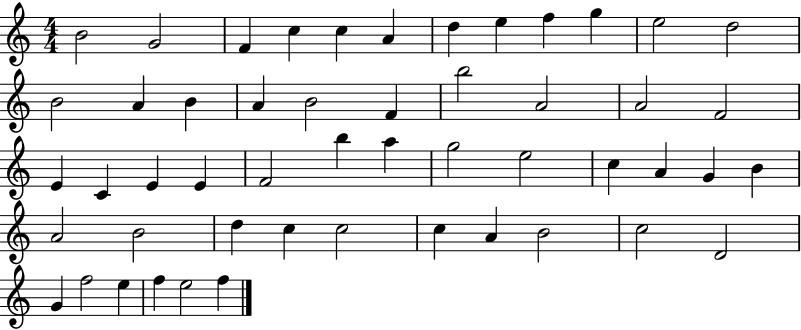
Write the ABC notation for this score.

X:1
T:
M:4/4
L:1/8
K:C
B4 G4 | F2 c2 c2 A2 | d2 e2 f2 g2 | e4 d4 |
B4 A2 B2 | A2 B4 F2 | b4 A4 | A4 F4 |
E2 C2 E2 E2 | F4 b2 a2 | g4 e4 | c2 A2 G2 B2 |
A4 B4 | d2 c2 c4 | c2 A2 B4 | c4 D4 |
G2 f4 e2 | f2 e4 f2 |]